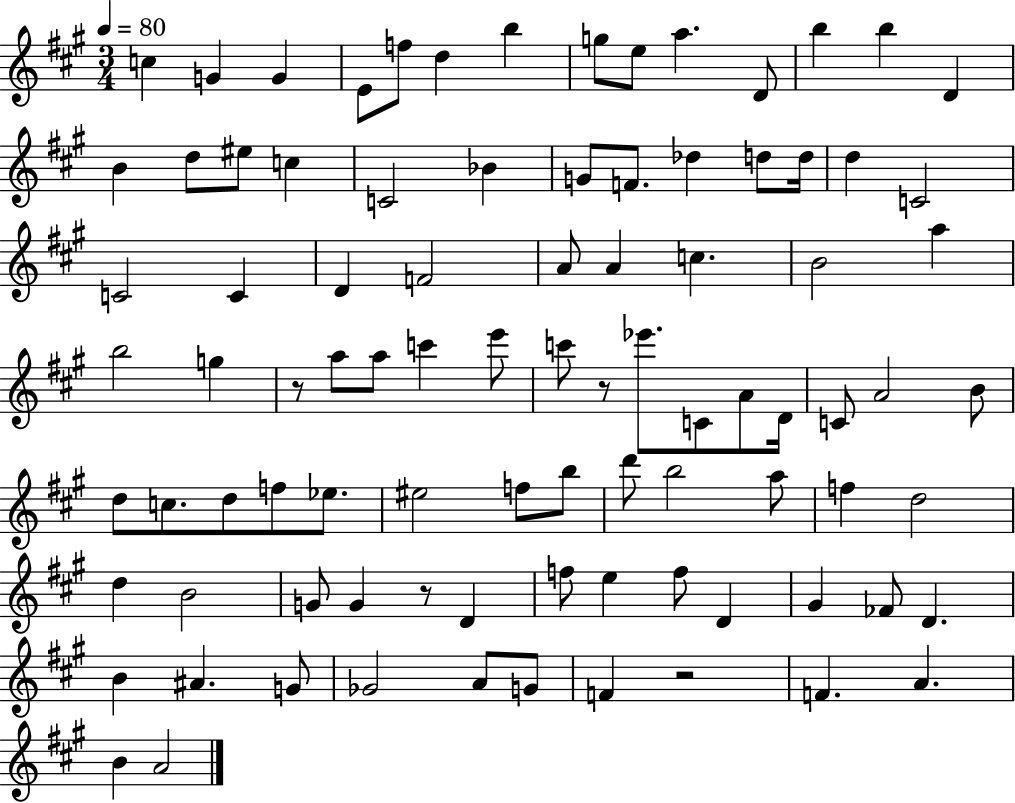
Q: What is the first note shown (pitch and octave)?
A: C5